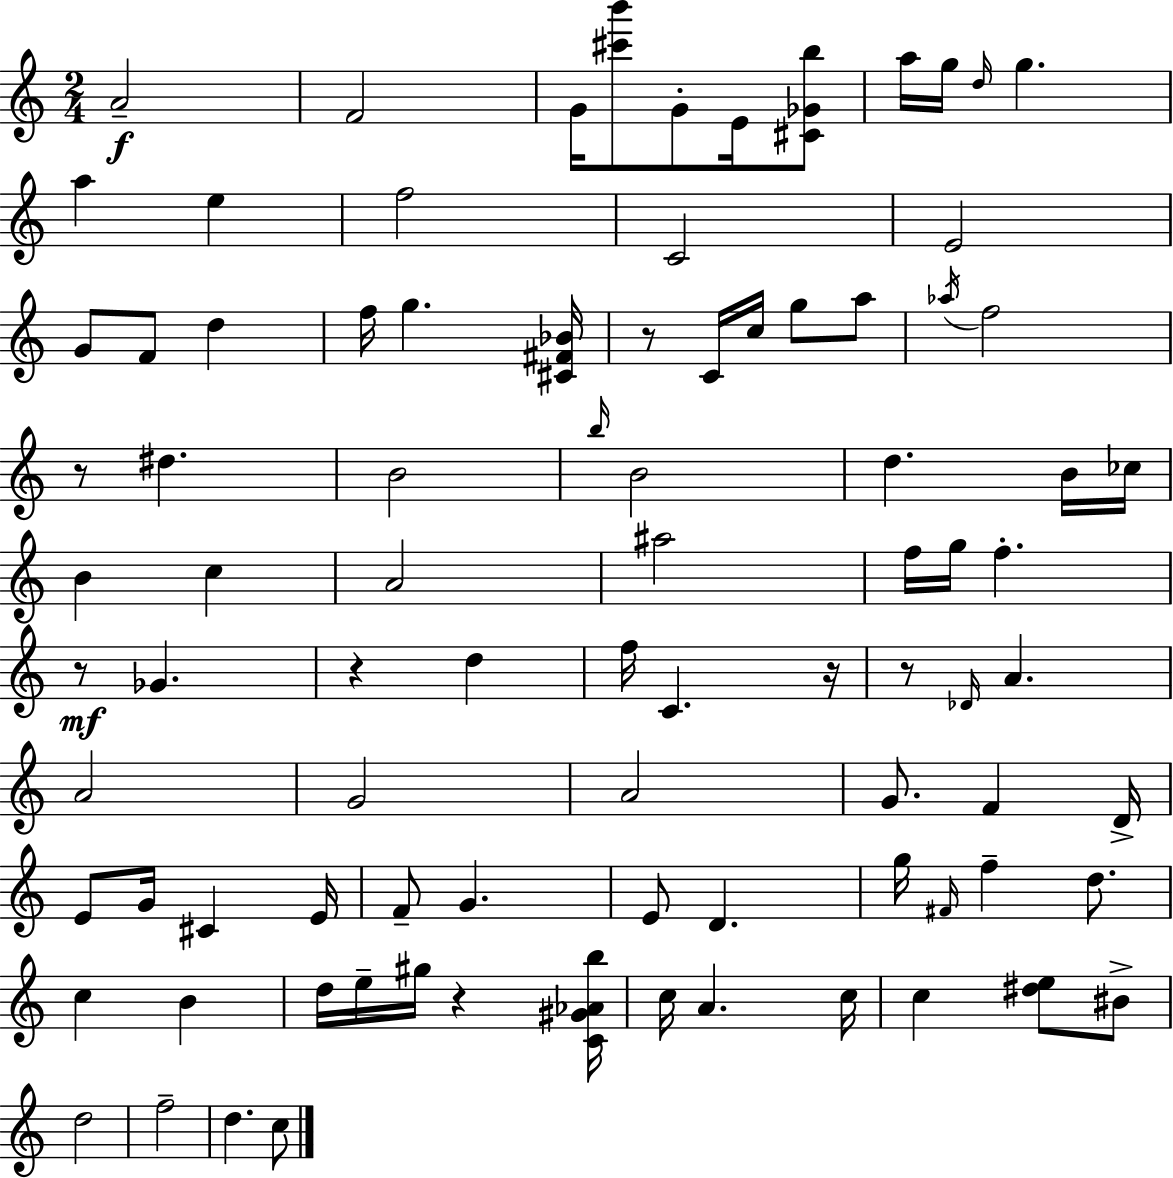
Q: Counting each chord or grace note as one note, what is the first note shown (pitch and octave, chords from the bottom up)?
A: A4